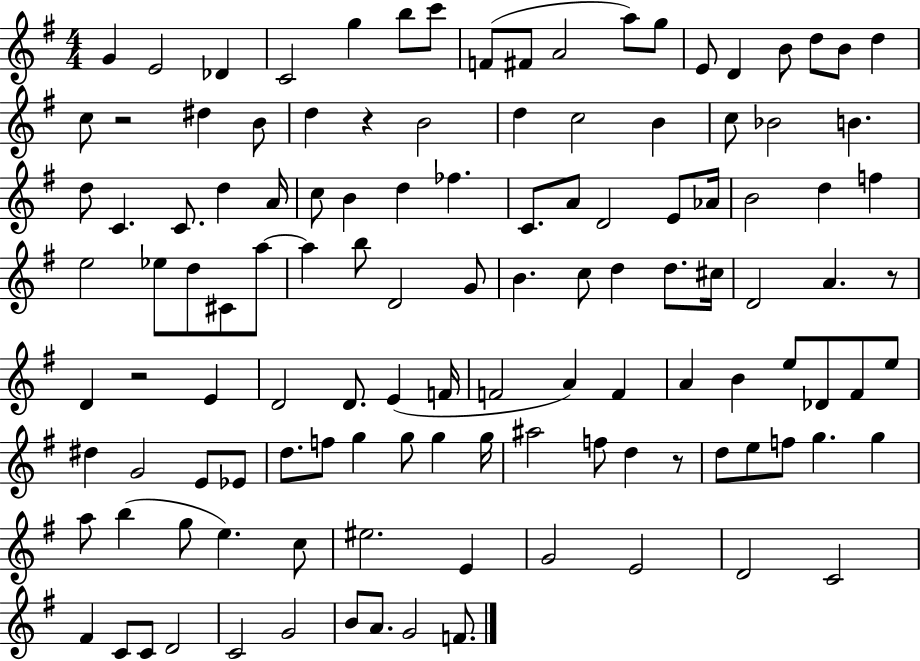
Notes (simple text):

G4/q E4/h Db4/q C4/h G5/q B5/e C6/e F4/e F#4/e A4/h A5/e G5/e E4/e D4/q B4/e D5/e B4/e D5/q C5/e R/h D#5/q B4/e D5/q R/q B4/h D5/q C5/h B4/q C5/e Bb4/h B4/q. D5/e C4/q. C4/e. D5/q A4/s C5/e B4/q D5/q Fb5/q. C4/e. A4/e D4/h E4/e Ab4/s B4/h D5/q F5/q E5/h Eb5/e D5/e C#4/e A5/e A5/q B5/e D4/h G4/e B4/q. C5/e D5/q D5/e. C#5/s D4/h A4/q. R/e D4/q R/h E4/q D4/h D4/e. E4/q F4/s F4/h A4/q F4/q A4/q B4/q E5/e Db4/e F#4/e E5/e D#5/q G4/h E4/e Eb4/e D5/e. F5/e G5/q G5/e G5/q G5/s A#5/h F5/e D5/q R/e D5/e E5/e F5/e G5/q. G5/q A5/e B5/q G5/e E5/q. C5/e E#5/h. E4/q G4/h E4/h D4/h C4/h F#4/q C4/e C4/e D4/h C4/h G4/h B4/e A4/e. G4/h F4/e.